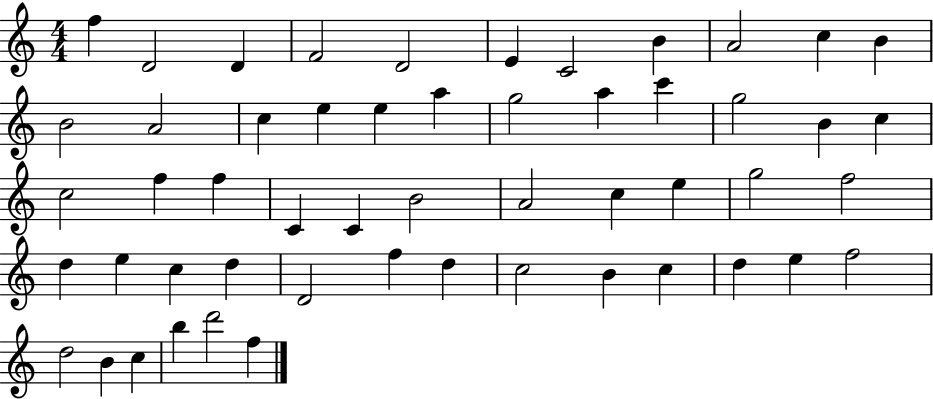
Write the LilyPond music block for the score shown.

{
  \clef treble
  \numericTimeSignature
  \time 4/4
  \key c \major
  f''4 d'2 d'4 | f'2 d'2 | e'4 c'2 b'4 | a'2 c''4 b'4 | \break b'2 a'2 | c''4 e''4 e''4 a''4 | g''2 a''4 c'''4 | g''2 b'4 c''4 | \break c''2 f''4 f''4 | c'4 c'4 b'2 | a'2 c''4 e''4 | g''2 f''2 | \break d''4 e''4 c''4 d''4 | d'2 f''4 d''4 | c''2 b'4 c''4 | d''4 e''4 f''2 | \break d''2 b'4 c''4 | b''4 d'''2 f''4 | \bar "|."
}